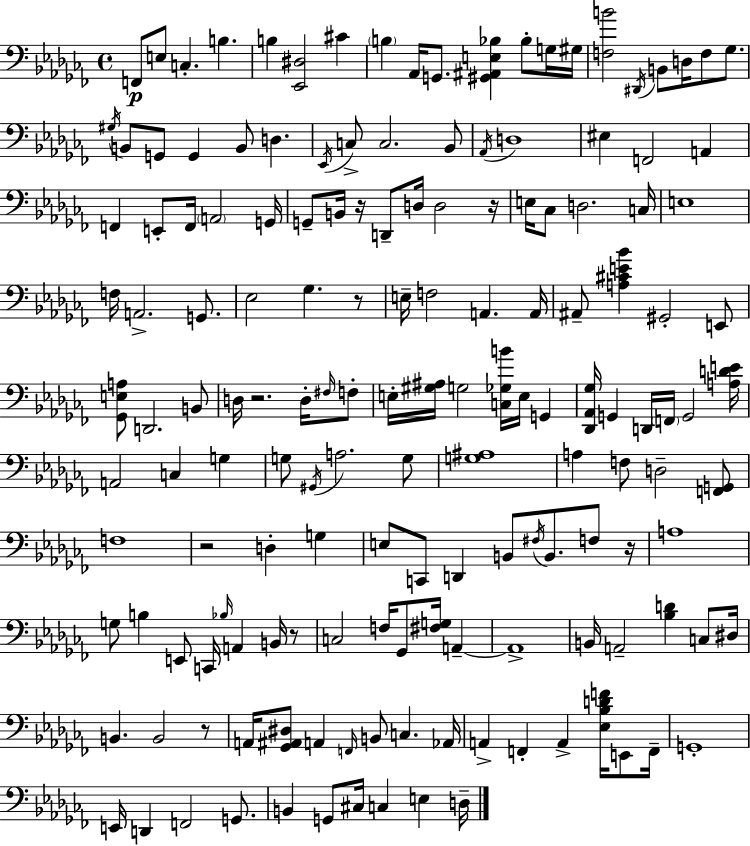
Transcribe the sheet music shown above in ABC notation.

X:1
T:
M:C
L:1/8
K:Abm clef=bass
!p!=F,, =E, .=C,3 =B,3 | =B,2 [E,,^D,]4 ^C2 | =B,2 A,,/2 =G,,3/2 [^G,,^A,,=E,_B,]2 ._B, =G,/2 ^G,/2 | [=F,=B]4 {/^D,,/2} =B,, =D,/2 =F, G,3/2 |
{/^G,/2} =B,, =G,, =G,,2 =B,, =D,3 | {/E,,/2} !accent!=C, =C,6 B,, | {/A,,/2} =D,8 | ^E,2 =F,,4 =A,,2 |
=F,,2 .=E,, =F,,/2 =A,,4 =G,,/2 | !tenuto!=G,, =B,,/2 z/2 !tenuto!=D,, =D,/2 =D,4 z/2 | =E,/2 C, =D,6 =C,/2 | =E,8 |
=F,/2 !accent!=A,,6 =G,,3/2 | E,4 G,3 z | !tenuto!=E,/2 =F,4 =A,,3 =A,,/2 | !tenuto!^A,, [=A,^C=EB]2 .^G,,4 =E,, |
[G,,=E,=A,] =D,,6 =B,, | =D,/2 z6 .=D,/2 {^F,/2} .=F, | .=E,/2 [^G,^A,]/2 =G,4 [=C,_G,=B]/2 =E,/2 =G,,2 | [D,,A,,G,]/2 =G,,2 =D,,/2 =F,,/2 =G,,4 [=A,=D=E]/2 |
=A,,4 =C,2 =G,2 | =G, {/^G,,/2} =A,6 =G, | [=G,^A,]8 | =A,2 =F, !tenuto!=D,4 [=F,,=G,,] |
=F,8 | z4 .=D,2 =G,2 | =E, =C,, =D,,2 =B,, {/^F,/2} =B,,3/2 =F, z/2 | =A,8 |
=G, =B,2 =E,, =C,,/2 {_B,/2} =A,,2 =B,,/2 z | =C,4 =F,/2 G,, [^F,=G,]/2 !tenuto!=A,,2- | !accent!=A,,8 | =B,,/2 !tenuto!=A,,4 [_B,=D]2 =C, ^D,/2 |
=B,,3 =B,,4 z | =A,,/2 [G,,^A,,^D,] =A,,2 {=F,,/2} =B,, =C,3 _A,,/2 | !accent!=A,,2 .=F,,2 !accent!=A,,2 [E,B,=D=F]/2 =E,, !tenuto!=F,,/2 | .=G,,8 |
=E,,/2 =D,,2 =F,,4 =G,,3/2 | =B,,2 =G,, ^C,/2 =C,2 =E,2 !tenuto!=D,/2 |]